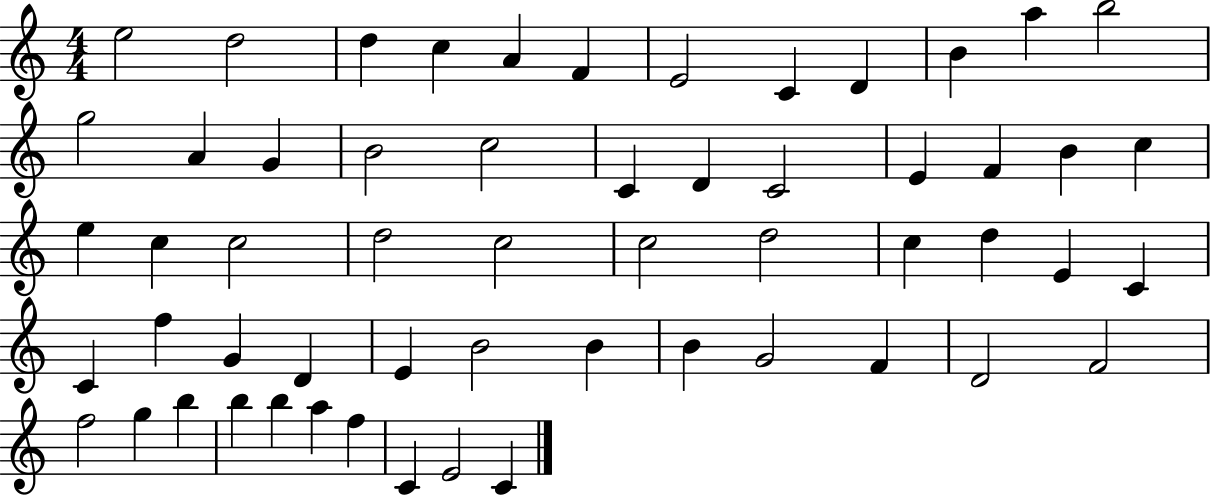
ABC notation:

X:1
T:
M:4/4
L:1/8
K:C
e4 d4 | d2 c2 A2 F2 | E4 C2 D2 | B2 a2 b4 |
g4 A2 G2 | B4 c4 | C2 D2 C4 | E2 F2 B2 c2 |
e2 c2 c4 | d4 c4 | c4 d4 | c2 d2 E2 C2 |
C2 f2 G2 D2 | E2 B4 B2 | B2 G4 F2 | D4 F4 |
f4 g2 b2 | b2 b2 a2 f2 | C2 E4 C2 |]